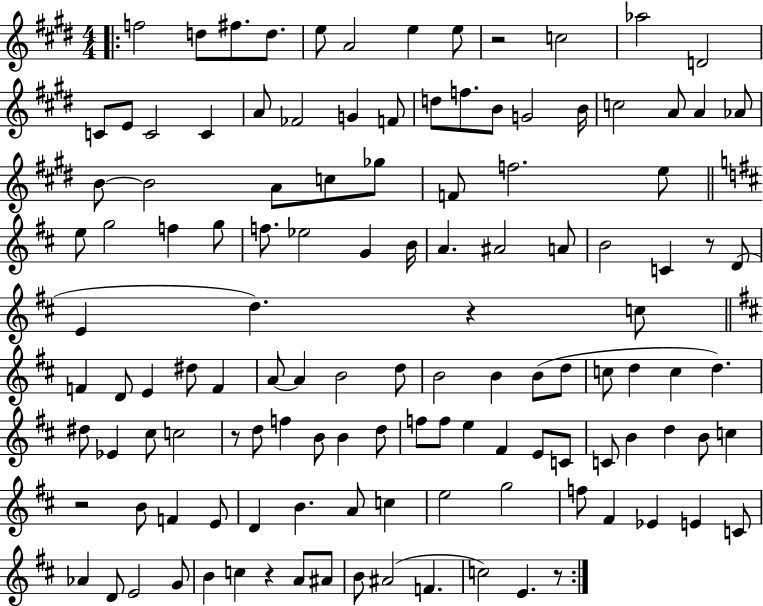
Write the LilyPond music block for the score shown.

{
  \clef treble
  \numericTimeSignature
  \time 4/4
  \key e \major
  \repeat volta 2 { \bar ".|:" f''2 d''8 fis''8. d''8. | e''8 a'2 e''4 e''8 | r2 c''2 | aes''2 d'2 | \break c'8 e'8 c'2 c'4 | a'8 fes'2 g'4 f'8 | d''8 f''8. b'8 g'2 b'16 | c''2 a'8 a'4 aes'8 | \break b'8~ b'2 a'8 c''8 ges''8 | f'8 f''2. e''8 | \bar "||" \break \key d \major e''8 g''2 f''4 g''8 | f''8. ees''2 g'4 b'16 | a'4. ais'2 a'8 | b'2 c'4 r8 d'8( | \break e'4 d''4.) r4 c''8 | \bar "||" \break \key d \major f'4 d'8 e'4 dis''8 f'4 | a'8~ a'4 b'2 d''8 | b'2 b'4 b'8( d''8 | c''8 d''4 c''4 d''4.) | \break dis''8 ees'4 cis''8 c''2 | r8 d''8 f''4 b'8 b'4 d''8 | f''8 f''8 e''4 fis'4 e'8 c'8 | c'8 b'4 d''4 b'8 c''4 | \break r2 b'8 f'4 e'8 | d'4 b'4. a'8 c''4 | e''2 g''2 | f''8 fis'4 ees'4 e'4 c'8 | \break aes'4 d'8 e'2 g'8 | b'4 c''4 r4 a'8 ais'8 | b'8 ais'2( f'4. | c''2) e'4. r8 | \break }
}